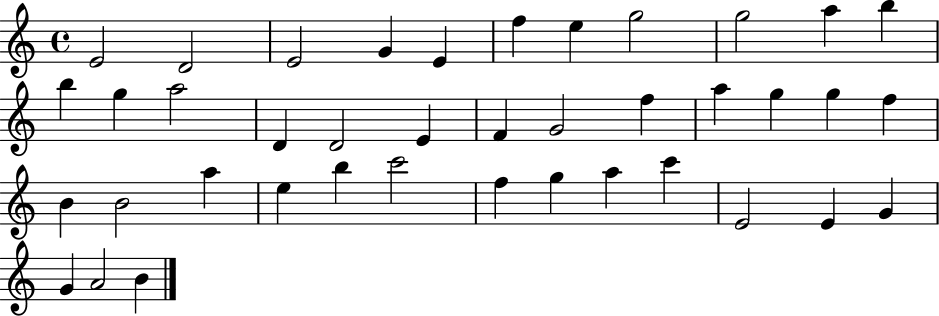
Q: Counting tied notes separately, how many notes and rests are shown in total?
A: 40